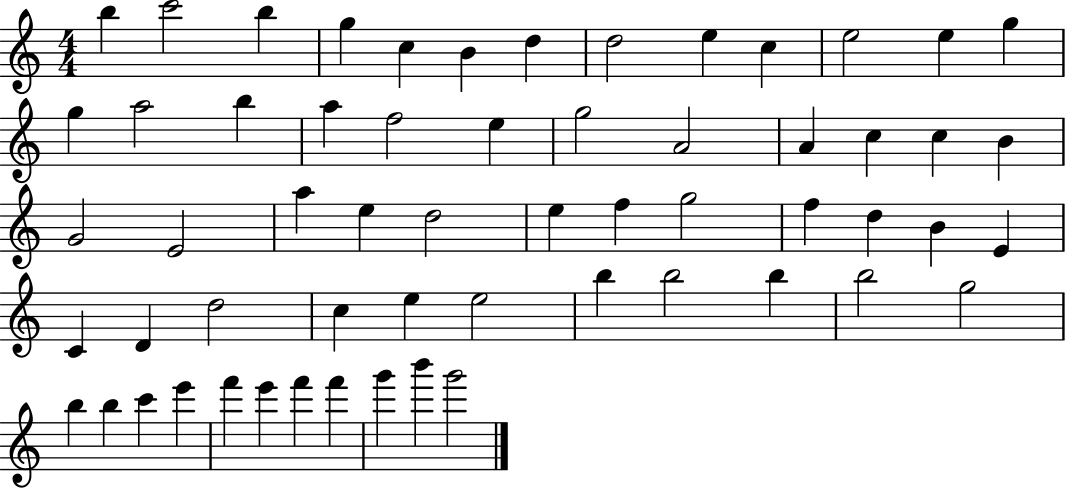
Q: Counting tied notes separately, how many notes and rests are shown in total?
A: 59